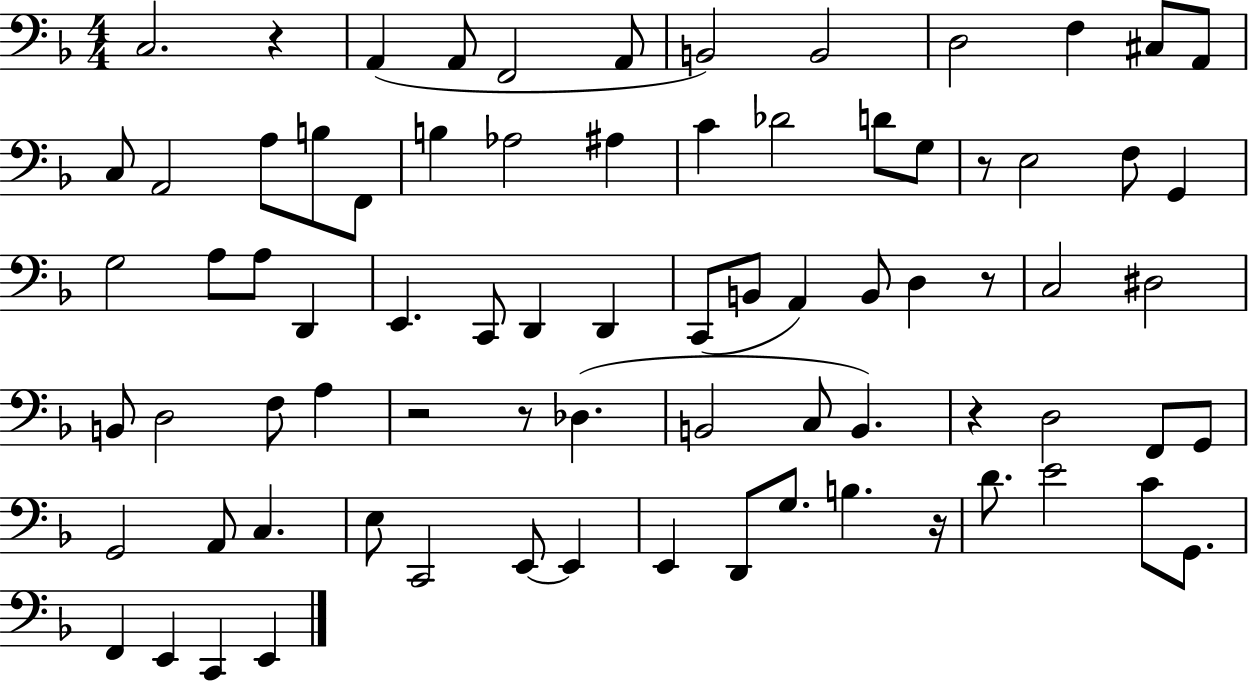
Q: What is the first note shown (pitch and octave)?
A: C3